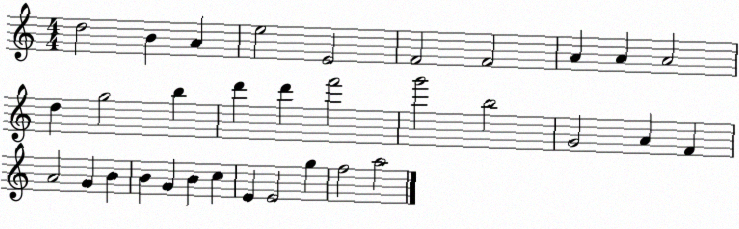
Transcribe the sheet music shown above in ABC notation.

X:1
T:
M:4/4
L:1/8
K:C
d4 B2 A2 | e4 E4 | F4 F4 | A2 A2 A4 |
d2 g4 b2 | d'2 d'2 f'4 | g'4 b4 | G4 A2 F2 |
A4 G2 B2 | B2 G2 B2 c2 | E2 E4 g2 | f4 a4 |]